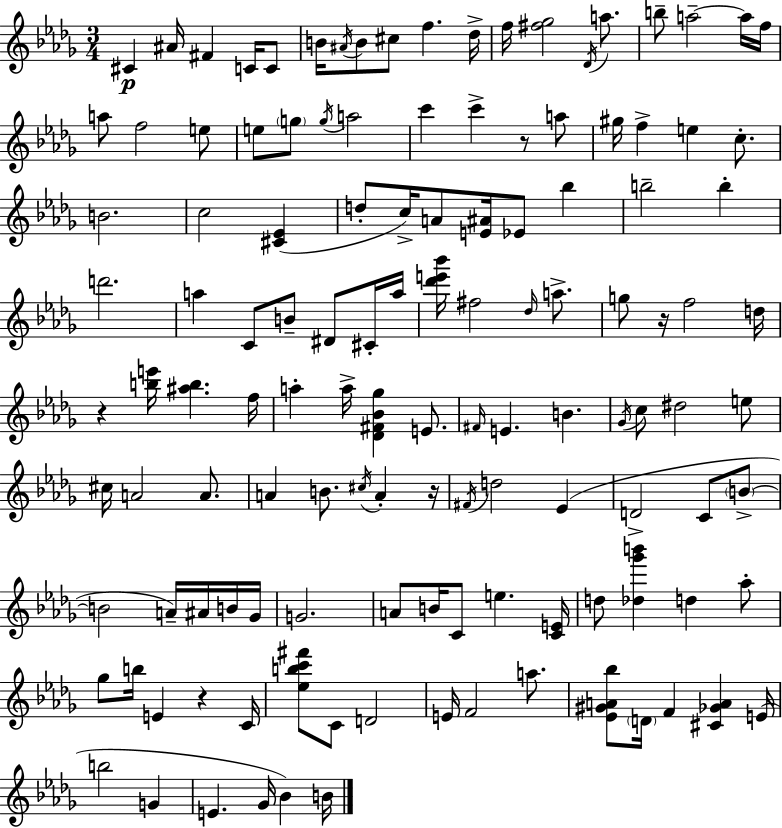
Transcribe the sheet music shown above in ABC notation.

X:1
T:
M:3/4
L:1/8
K:Bbm
!p!^C2 ^A/2 ^F2 =C/2 =C | =B/2 {/^A/2} =B ^c f3 !accent!d/2 | f/2 [^fg]4 {/D/2} =a3/2 | !tenuto!=b !tenuto!=a4- =a/2 f/2 |
=a f4 =e | =e =g {/=g/2} =a4 | c'2 !accent!c'2 z =a | ^g/2 !accent!f2 =e2 .c3/2 |
=B6 | c4 ([^CE]2 | .=d !accent!c/2) =A [=E^A]/2 _E b2 | !tenuto!=b4 .=b2 |
=d'6 | =a2 C !tenuto!=B ^D .^C/2 =a/2 | [d'=e'b']/2 ^f4 {d/2} !accent!=a3/2 | =g z/2 f4 =d/2 |
z2 [=b=e']/2 [^a=b]3 f/2 | .=a2 !accent!=a/2 [D^FBg]2 =E3/2 | {^F/2} =E3 =B3 | {/G/2} c ^d4 =e |
^c/2 =A4 =A3/2 | =A2 =B3/2 {/^c/2} .=A2 z/2 | {/^F/2} =d4 (E2 | !accent!=D4 C !accent!=B- |
=B4 !tenuto!=A/2) ^A/2 =B/2 G/2 | =G6 | =A =B/2 C =e3 [C=E]/2 | =d [_dg'=b']2 =d2 .a |
g =b/2 =E2 z2 C/2 | [e=bc'^f'] C =D4 | =E/2 F4 =a3/2 | [E^G=Ab] =D/2 F2 [^C_G=A]2 (=E/2 |
=b4 =G2 | =E3 G/2 B2) =B/2 |]